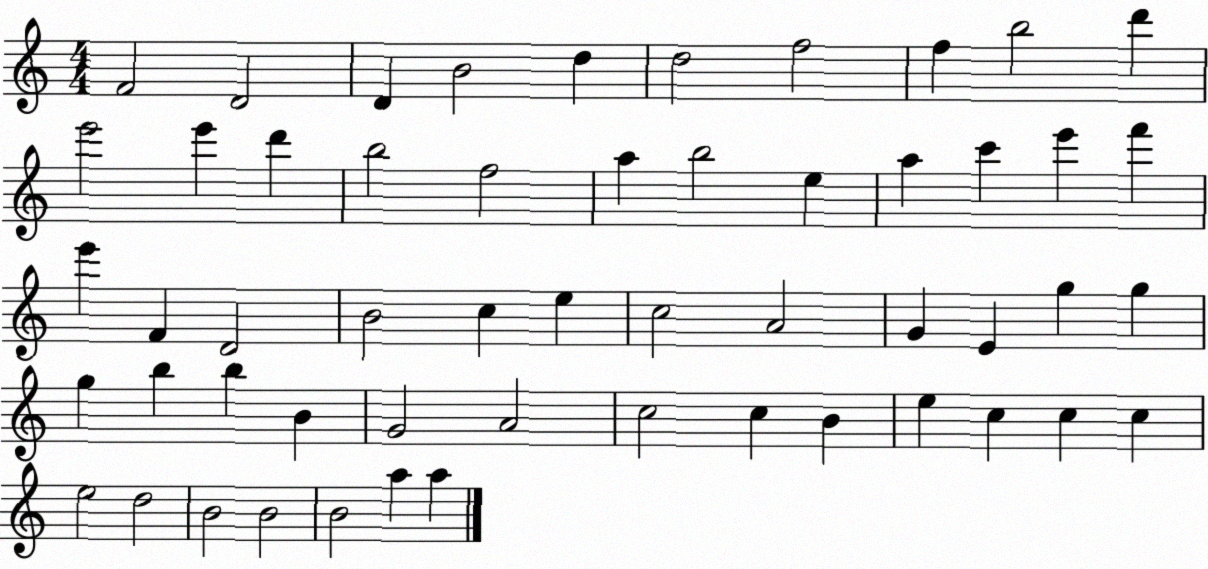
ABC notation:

X:1
T:
M:4/4
L:1/8
K:C
F4 D4 | D2 B4 d2 | d4 f4 | f2 b4 d'2 |
e'4 e'2 d'2 | b4 f4 | a2 b4 e2 | a2 c'2 e'2 f'2 |
e'2 F2 D4 | B4 c2 e2 | c4 A4 | G2 E2 g2 g2 |
g2 b2 b2 B2 | G4 A4 | c4 c2 B2 | e2 c2 c2 c2 |
e4 d4 | B4 B4 | B4 a2 a2 |]